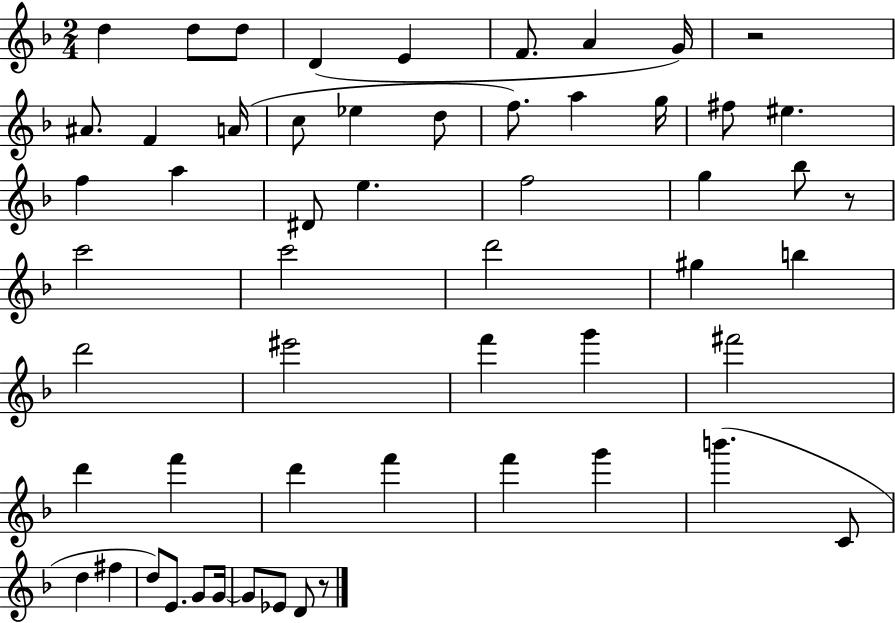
D5/q D5/e D5/e D4/q E4/q F4/e. A4/q G4/s R/h A#4/e. F4/q A4/s C5/e Eb5/q D5/e F5/e. A5/q G5/s F#5/e E#5/q. F5/q A5/q D#4/e E5/q. F5/h G5/q Bb5/e R/e C6/h C6/h D6/h G#5/q B5/q D6/h E#6/h F6/q G6/q F#6/h D6/q F6/q D6/q F6/q F6/q G6/q B6/q. C4/e D5/q F#5/q D5/e E4/e. G4/e G4/s G4/e Eb4/e D4/e R/e